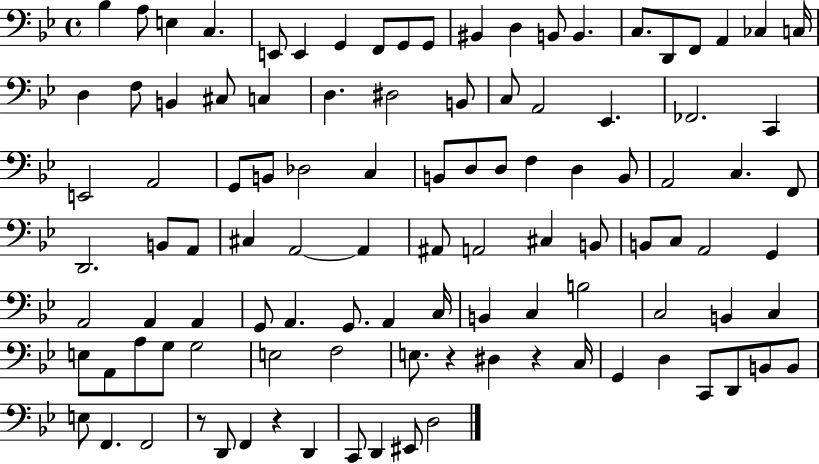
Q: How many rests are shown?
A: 4